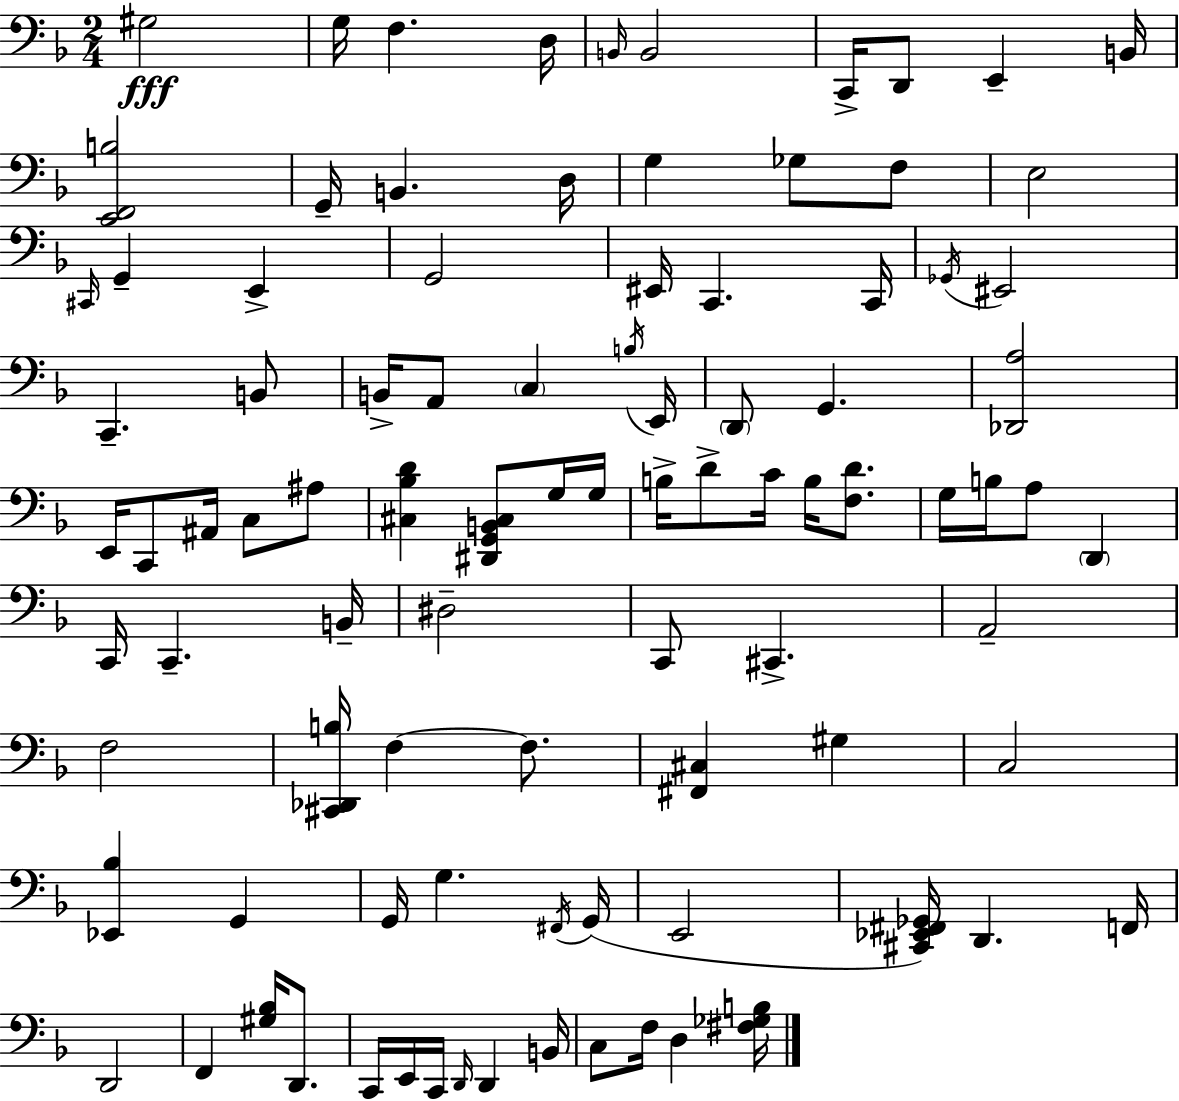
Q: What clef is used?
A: bass